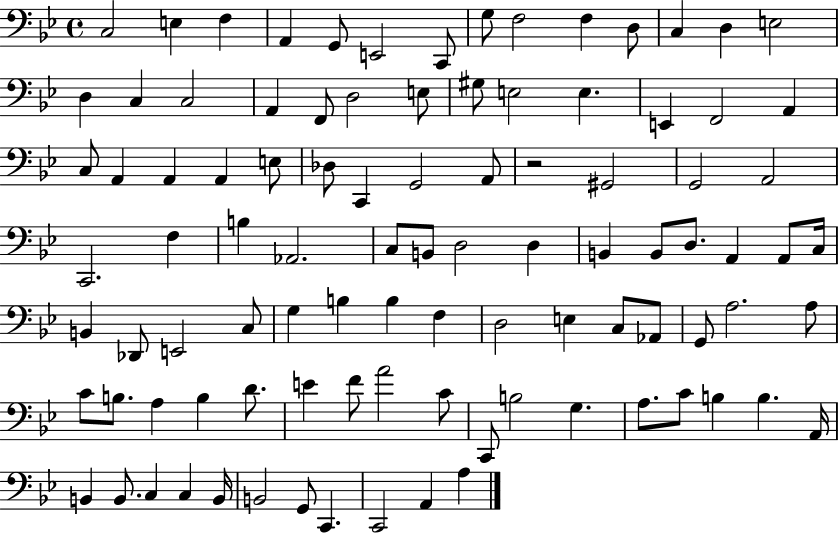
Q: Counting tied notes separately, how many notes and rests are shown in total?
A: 97